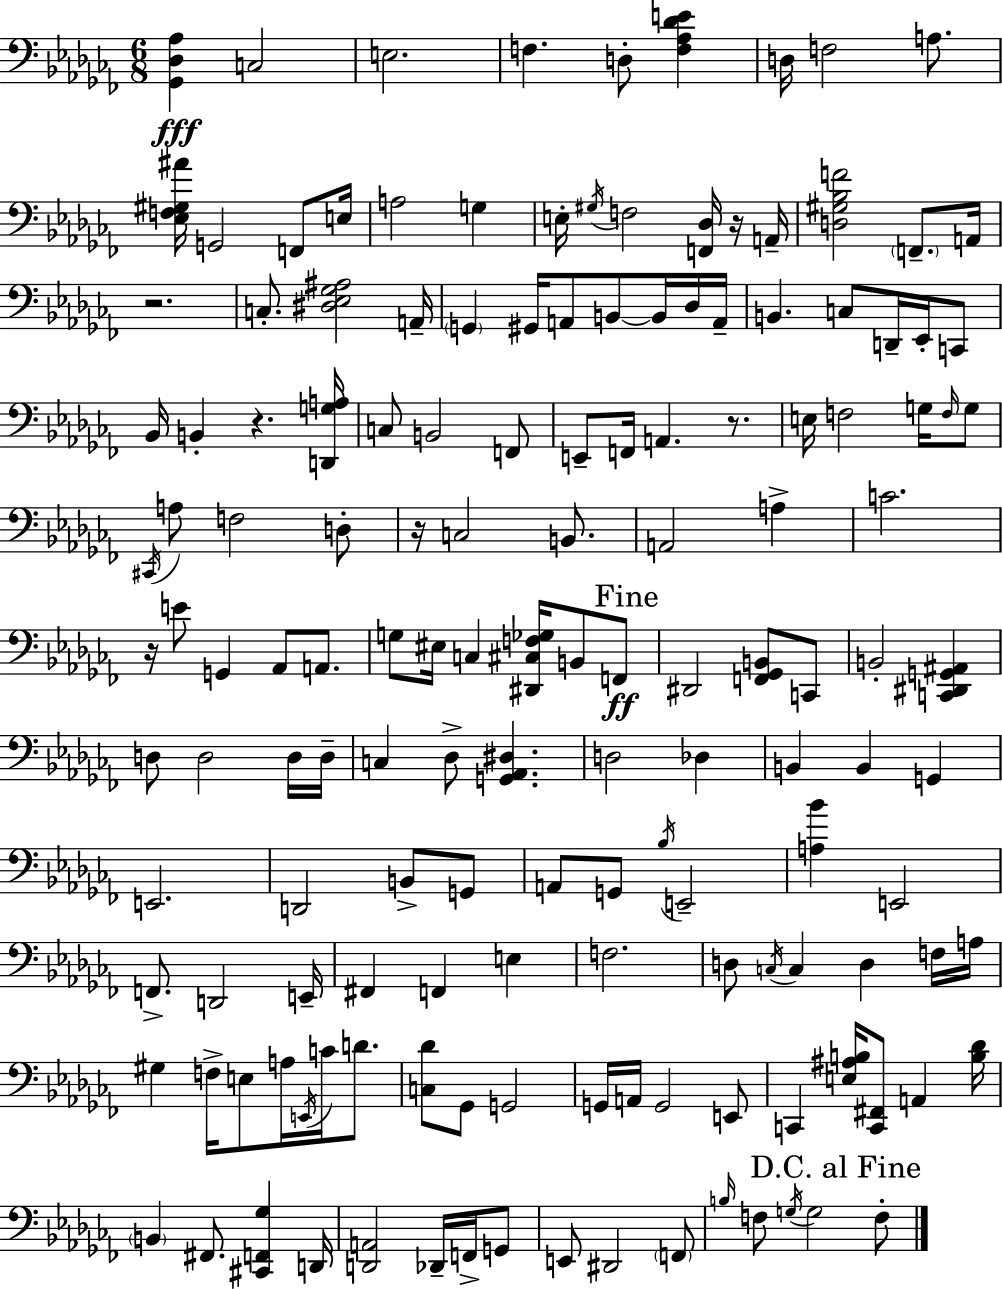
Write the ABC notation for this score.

X:1
T:
M:6/8
L:1/8
K:Abm clef=bass
!fff![G,,D,A,]2 =C,4 | =E,6 | =F,3 .=D, [=F,A,_D=E]2 | =D,/2 =F,4 =A,3/2 |
[E,=F,^G,^A]/2 =G,,4 =F,, =E,/2 | =A,4 =G,2 | .=E,/2 {/^G,/2} =F,4 [=F,,D,]/2 z/2 !tenuto!=A,,/2 | [=D,^G,B,=F]4 !tenuto!=F,,3/2 =A,,/2 |
z6 | .=C,3/2 [^D,E,G,^A,]4 !tenuto!=A,,/2 | =G,,2 ^G,,/2 =A,, =B,,- =B,,/2 D,/2 !tenuto!=A,,/2 | =B,,3 =C, !tenuto!=D,,/2 .E,,/2 =C,, |
B,,/2 .=B,,2 z3 [=D,,=G,=A,]/2 | =C, =B,,4 =F,, | !tenuto!=E,, =F,,/2 =A,,3 z3/2 | =E,/2 =F,4 =G,/2 {=F,/2} =G, |
{/^C,,/2} =A, =F,4 .=D, | z/2 =C,4 =B,,3/2 | =A,,4 !accent!=A,2 | =C6 |
z/2 =E =G,,2 A,, =A,,3/2 | =G, ^E,/2 =C,2 [^D,,^C,=F,_G,]/2 =B,, !ff!=F,, "^Fine"| ^D,,4 [=F,,G,,=B,,] =C,, | .=B,,4 [=C,,^D,,=G,,^A,,]2 |
=D, =D,4 =D,/2 !tenuto!=D,/2 | =C,2 !accent!D, [=G,,A,,^D,]3 | =D,4 _D,2 | =B,,2 =B,,2 =G,,2 |
=E,,6 | =D,,4 !accent!=B,, =G,, | =A,, =G,, {/B,/2} !tenuto!=E,,4 | [=A,B]2 =E,,4 |
!accent!=F,,3/2 =D,,4 !tenuto!=E,,/2 | ^F,,2 =F,,2 =E,2 | =F,6 | =D, {/=C,/2} =C,2 =D,2 =F,/2 =A,/2 |
^G,2 !accent!=F,/2 =E, =A,/2 {/=E,,/2} =C/2 =D3/2 | [=C,D] G,, =G,,4 | =G,,/2 =A,,/2 =G,,4 =E,, | =C,,2 [=E,^A,=B,]/2 [=C,,^F,,] =A,,2 [=B,D]/2 |
=B,,2 ^F,,3/2 [^C,,=F,,G,]2 =D,,/2 | [=D,,=A,,]4 !tenuto!_D,,/2 !accent!=F,,/2 =G,, | =E,, ^D,,4 =F,, | {=B,/2} =F, {/=G,/2} =G,4 .=F, "^D.C. al Fine"|]